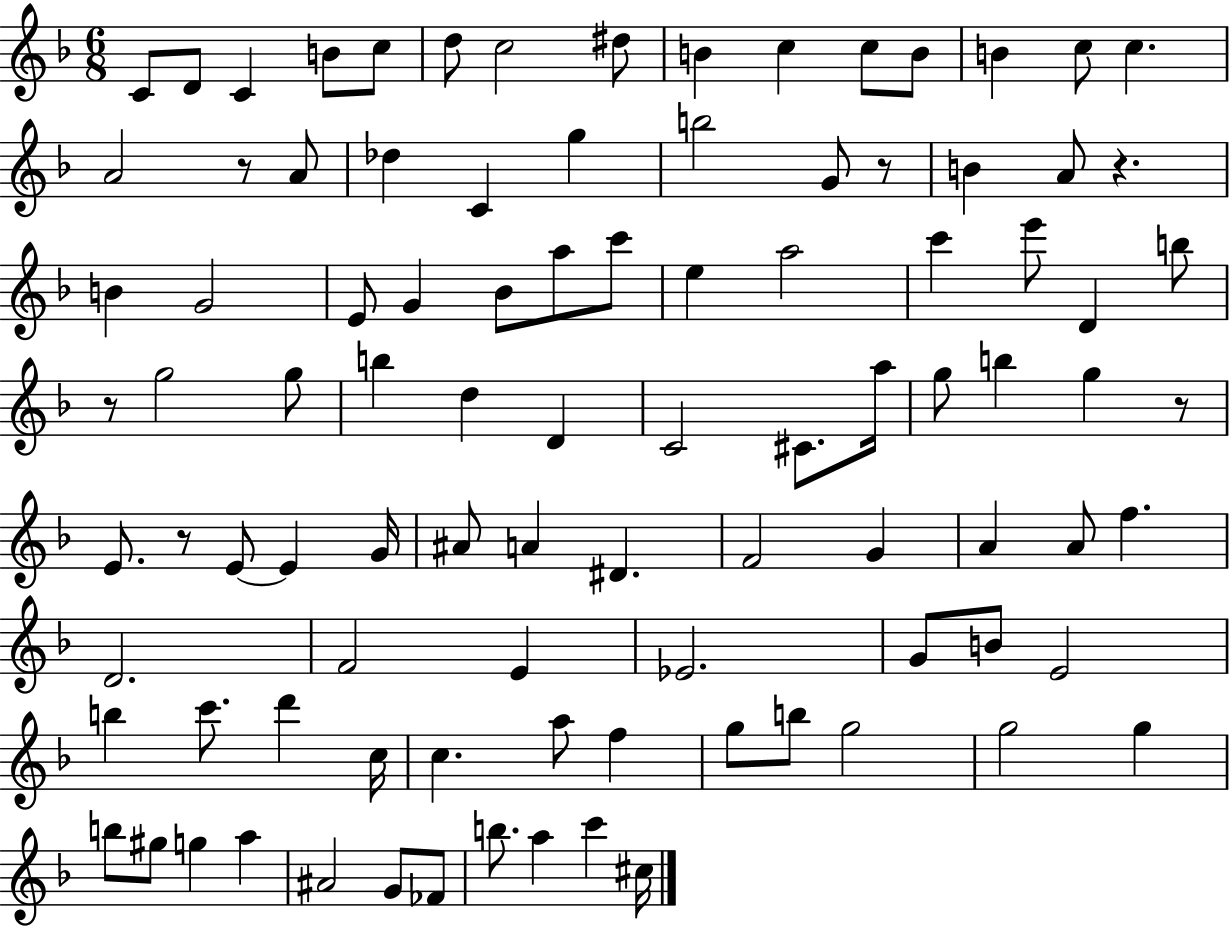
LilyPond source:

{
  \clef treble
  \numericTimeSignature
  \time 6/8
  \key f \major
  c'8 d'8 c'4 b'8 c''8 | d''8 c''2 dis''8 | b'4 c''4 c''8 b'8 | b'4 c''8 c''4. | \break a'2 r8 a'8 | des''4 c'4 g''4 | b''2 g'8 r8 | b'4 a'8 r4. | \break b'4 g'2 | e'8 g'4 bes'8 a''8 c'''8 | e''4 a''2 | c'''4 e'''8 d'4 b''8 | \break r8 g''2 g''8 | b''4 d''4 d'4 | c'2 cis'8. a''16 | g''8 b''4 g''4 r8 | \break e'8. r8 e'8~ e'4 g'16 | ais'8 a'4 dis'4. | f'2 g'4 | a'4 a'8 f''4. | \break d'2. | f'2 e'4 | ees'2. | g'8 b'8 e'2 | \break b''4 c'''8. d'''4 c''16 | c''4. a''8 f''4 | g''8 b''8 g''2 | g''2 g''4 | \break b''8 gis''8 g''4 a''4 | ais'2 g'8 fes'8 | b''8. a''4 c'''4 cis''16 | \bar "|."
}